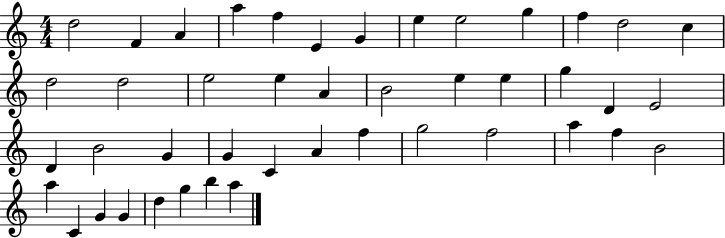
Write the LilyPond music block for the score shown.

{
  \clef treble
  \numericTimeSignature
  \time 4/4
  \key c \major
  d''2 f'4 a'4 | a''4 f''4 e'4 g'4 | e''4 e''2 g''4 | f''4 d''2 c''4 | \break d''2 d''2 | e''2 e''4 a'4 | b'2 e''4 e''4 | g''4 d'4 e'2 | \break d'4 b'2 g'4 | g'4 c'4 a'4 f''4 | g''2 f''2 | a''4 f''4 b'2 | \break a''4 c'4 g'4 g'4 | d''4 g''4 b''4 a''4 | \bar "|."
}